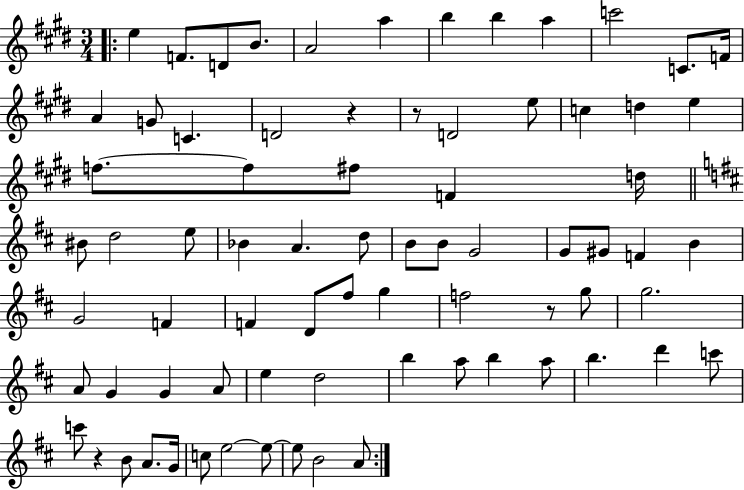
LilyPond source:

{
  \clef treble
  \numericTimeSignature
  \time 3/4
  \key e \major
  \repeat volta 2 { \bar ".|:" e''4 f'8. d'8 b'8. | a'2 a''4 | b''4 b''4 a''4 | c'''2 c'8. f'16 | \break a'4 g'8 c'4. | d'2 r4 | r8 d'2 e''8 | c''4 d''4 e''4 | \break f''8.~ f''8 fis''8 f'4 d''16 | \bar "||" \break \key d \major bis'8 d''2 e''8 | bes'4 a'4. d''8 | b'8 b'8 g'2 | g'8 gis'8 f'4 b'4 | \break g'2 f'4 | f'4 d'8 fis''8 g''4 | f''2 r8 g''8 | g''2. | \break a'8 g'4 g'4 a'8 | e''4 d''2 | b''4 a''8 b''4 a''8 | b''4. d'''4 c'''8 | \break c'''8 r4 b'8 a'8. g'16 | c''8 e''2~ e''8~ | e''8 b'2 a'8 | }
}